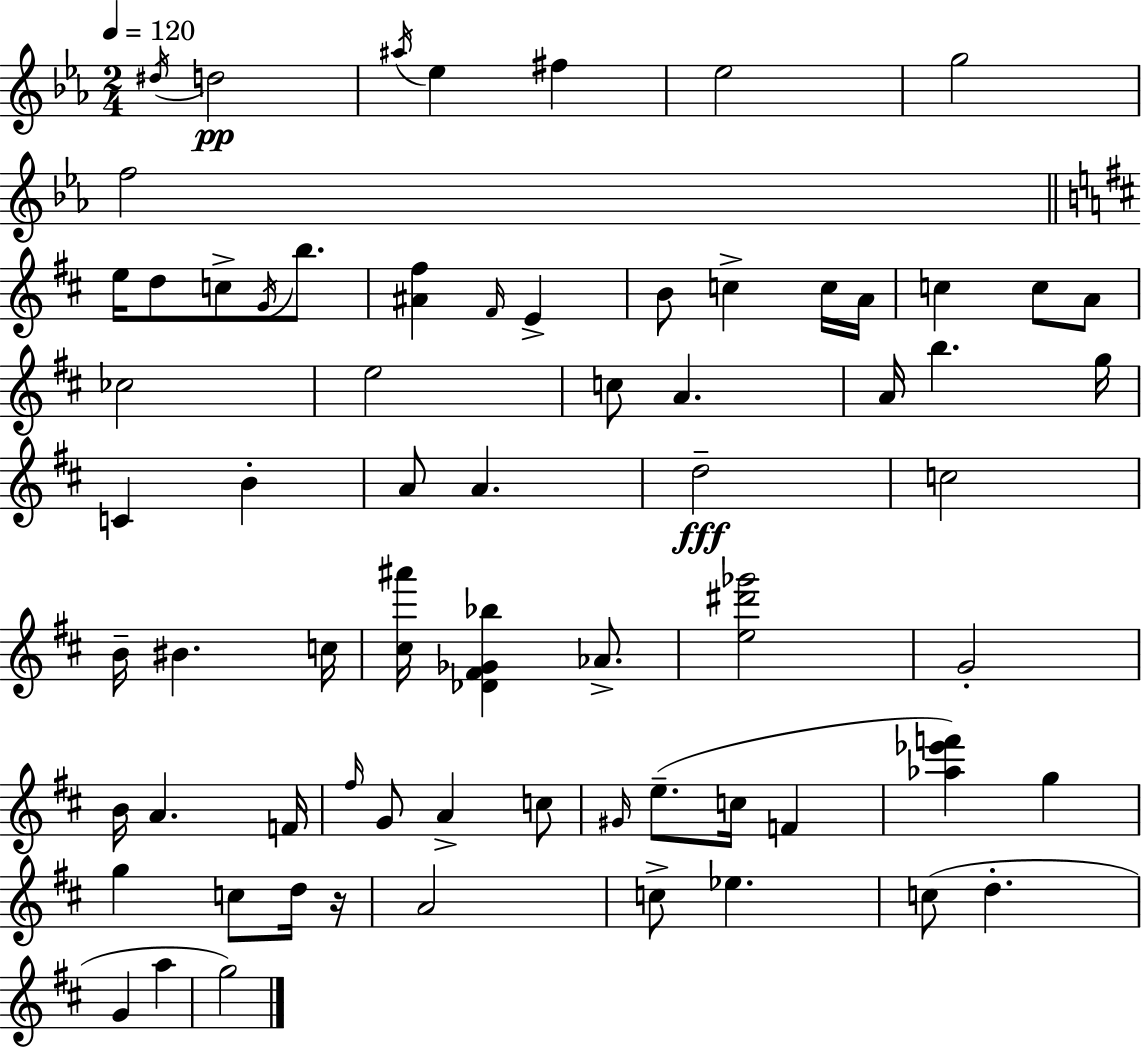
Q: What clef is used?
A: treble